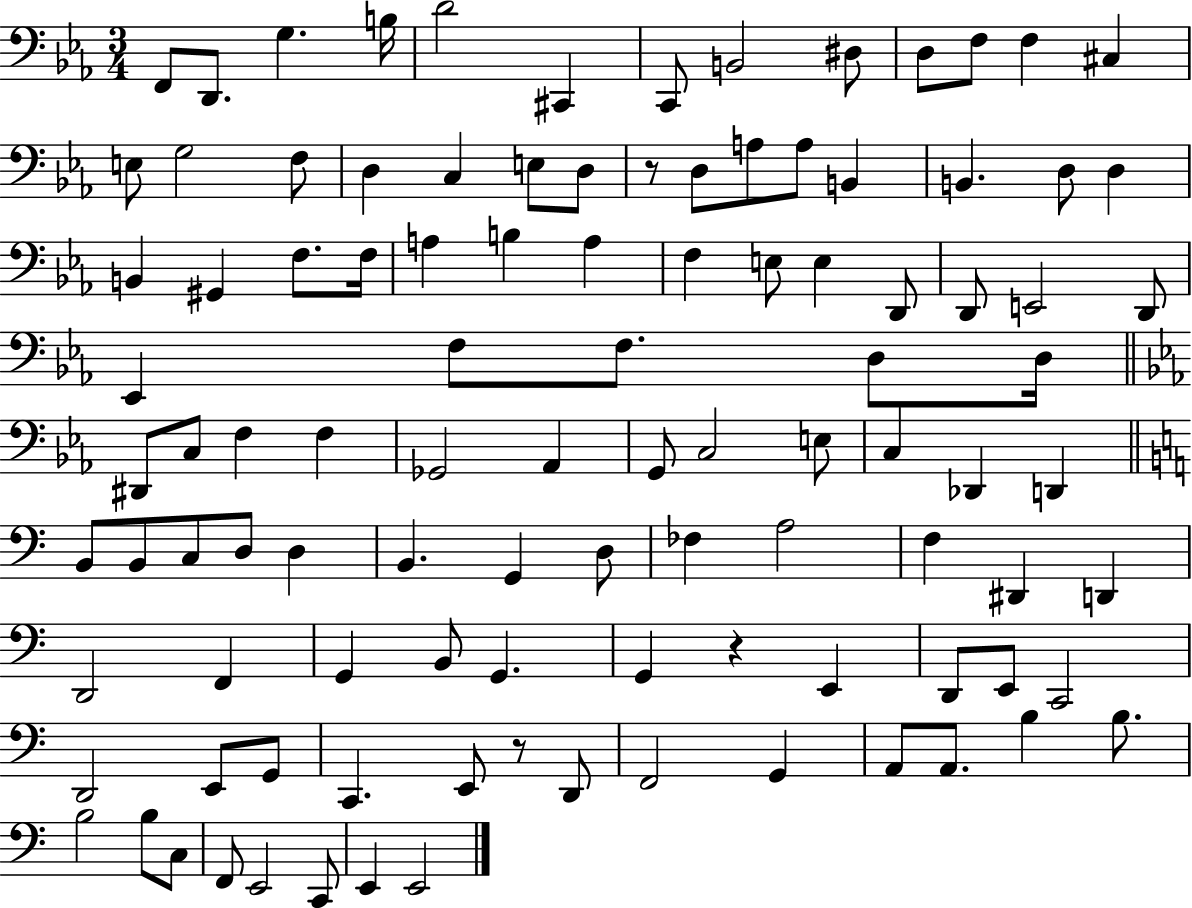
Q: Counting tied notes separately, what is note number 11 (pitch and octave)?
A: F3